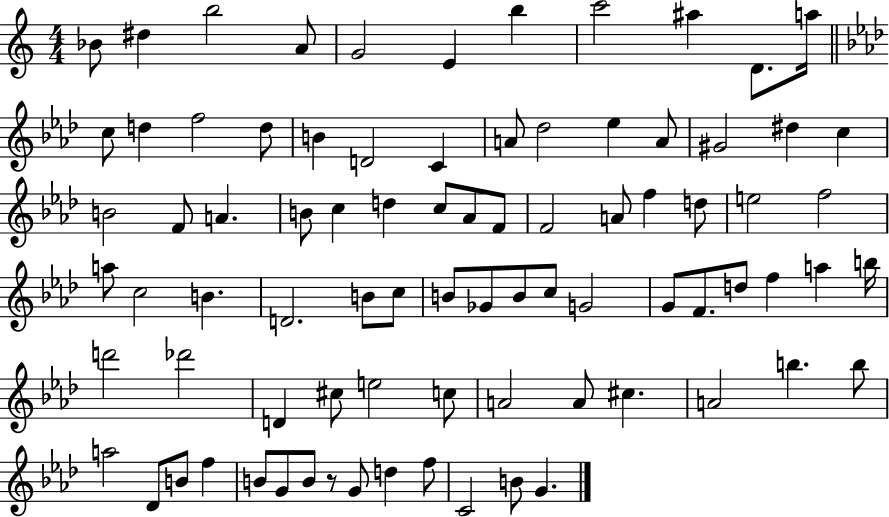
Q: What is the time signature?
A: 4/4